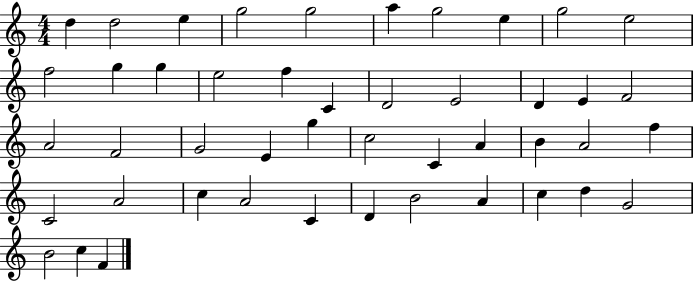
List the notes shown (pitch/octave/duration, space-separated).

D5/q D5/h E5/q G5/h G5/h A5/q G5/h E5/q G5/h E5/h F5/h G5/q G5/q E5/h F5/q C4/q D4/h E4/h D4/q E4/q F4/h A4/h F4/h G4/h E4/q G5/q C5/h C4/q A4/q B4/q A4/h F5/q C4/h A4/h C5/q A4/h C4/q D4/q B4/h A4/q C5/q D5/q G4/h B4/h C5/q F4/q